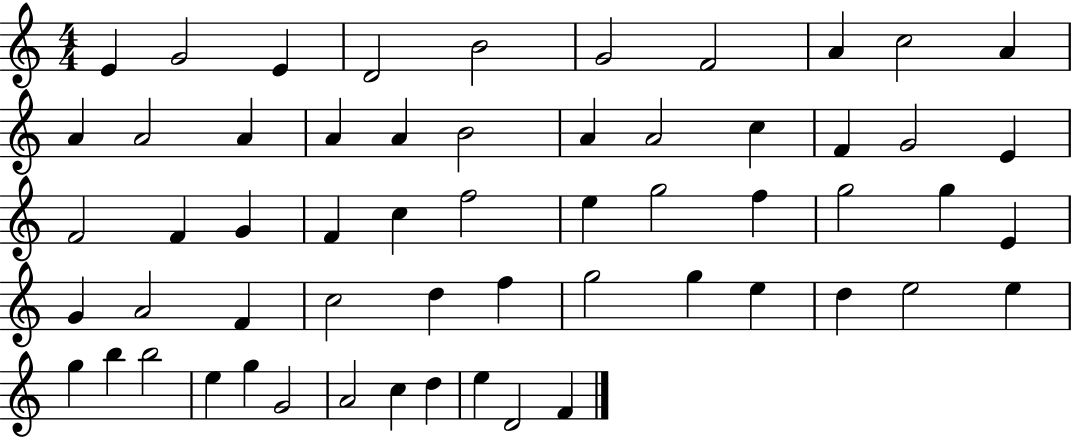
X:1
T:
M:4/4
L:1/8
K:C
E2 G4 E2 | D4 B4 | G4 F4 | A2 c4 A2 |
A2 A4 A2 | A2 A2 B4 | A2 A4 c2 | F2 G4 E2 |
F4 F2 G2 | F2 c2 f4 | e2 g4 f2 | g4 g2 E2 |
G2 A4 F2 | c4 d2 f2 | g4 g2 e2 | d2 e4 e2 |
g2 b2 b4 | e2 g2 G4 | A4 c2 d2 | e2 D4 F2 |]